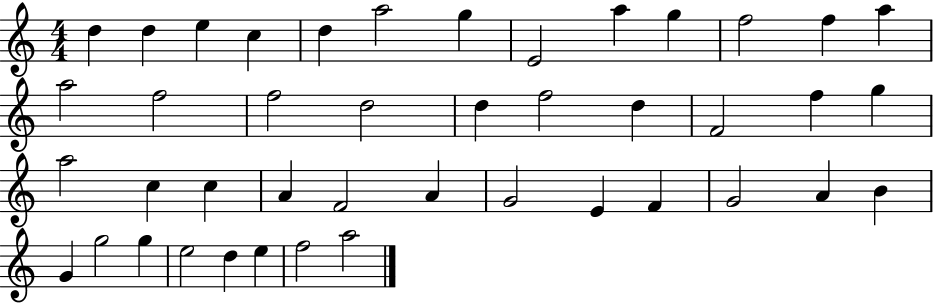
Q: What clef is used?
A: treble